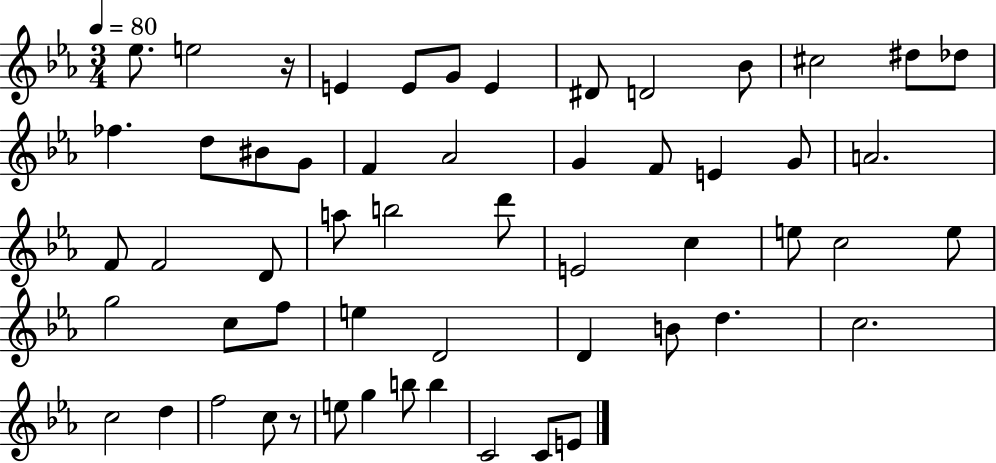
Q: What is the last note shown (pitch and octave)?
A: E4